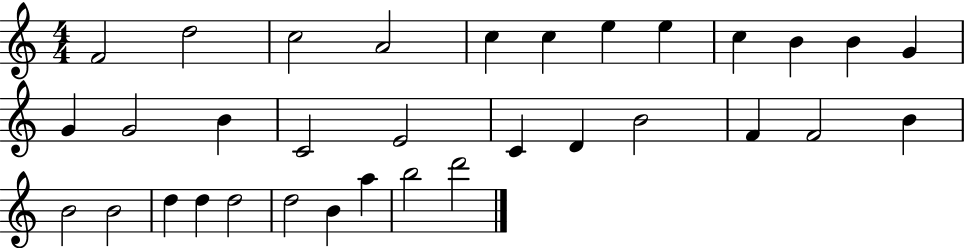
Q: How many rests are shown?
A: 0